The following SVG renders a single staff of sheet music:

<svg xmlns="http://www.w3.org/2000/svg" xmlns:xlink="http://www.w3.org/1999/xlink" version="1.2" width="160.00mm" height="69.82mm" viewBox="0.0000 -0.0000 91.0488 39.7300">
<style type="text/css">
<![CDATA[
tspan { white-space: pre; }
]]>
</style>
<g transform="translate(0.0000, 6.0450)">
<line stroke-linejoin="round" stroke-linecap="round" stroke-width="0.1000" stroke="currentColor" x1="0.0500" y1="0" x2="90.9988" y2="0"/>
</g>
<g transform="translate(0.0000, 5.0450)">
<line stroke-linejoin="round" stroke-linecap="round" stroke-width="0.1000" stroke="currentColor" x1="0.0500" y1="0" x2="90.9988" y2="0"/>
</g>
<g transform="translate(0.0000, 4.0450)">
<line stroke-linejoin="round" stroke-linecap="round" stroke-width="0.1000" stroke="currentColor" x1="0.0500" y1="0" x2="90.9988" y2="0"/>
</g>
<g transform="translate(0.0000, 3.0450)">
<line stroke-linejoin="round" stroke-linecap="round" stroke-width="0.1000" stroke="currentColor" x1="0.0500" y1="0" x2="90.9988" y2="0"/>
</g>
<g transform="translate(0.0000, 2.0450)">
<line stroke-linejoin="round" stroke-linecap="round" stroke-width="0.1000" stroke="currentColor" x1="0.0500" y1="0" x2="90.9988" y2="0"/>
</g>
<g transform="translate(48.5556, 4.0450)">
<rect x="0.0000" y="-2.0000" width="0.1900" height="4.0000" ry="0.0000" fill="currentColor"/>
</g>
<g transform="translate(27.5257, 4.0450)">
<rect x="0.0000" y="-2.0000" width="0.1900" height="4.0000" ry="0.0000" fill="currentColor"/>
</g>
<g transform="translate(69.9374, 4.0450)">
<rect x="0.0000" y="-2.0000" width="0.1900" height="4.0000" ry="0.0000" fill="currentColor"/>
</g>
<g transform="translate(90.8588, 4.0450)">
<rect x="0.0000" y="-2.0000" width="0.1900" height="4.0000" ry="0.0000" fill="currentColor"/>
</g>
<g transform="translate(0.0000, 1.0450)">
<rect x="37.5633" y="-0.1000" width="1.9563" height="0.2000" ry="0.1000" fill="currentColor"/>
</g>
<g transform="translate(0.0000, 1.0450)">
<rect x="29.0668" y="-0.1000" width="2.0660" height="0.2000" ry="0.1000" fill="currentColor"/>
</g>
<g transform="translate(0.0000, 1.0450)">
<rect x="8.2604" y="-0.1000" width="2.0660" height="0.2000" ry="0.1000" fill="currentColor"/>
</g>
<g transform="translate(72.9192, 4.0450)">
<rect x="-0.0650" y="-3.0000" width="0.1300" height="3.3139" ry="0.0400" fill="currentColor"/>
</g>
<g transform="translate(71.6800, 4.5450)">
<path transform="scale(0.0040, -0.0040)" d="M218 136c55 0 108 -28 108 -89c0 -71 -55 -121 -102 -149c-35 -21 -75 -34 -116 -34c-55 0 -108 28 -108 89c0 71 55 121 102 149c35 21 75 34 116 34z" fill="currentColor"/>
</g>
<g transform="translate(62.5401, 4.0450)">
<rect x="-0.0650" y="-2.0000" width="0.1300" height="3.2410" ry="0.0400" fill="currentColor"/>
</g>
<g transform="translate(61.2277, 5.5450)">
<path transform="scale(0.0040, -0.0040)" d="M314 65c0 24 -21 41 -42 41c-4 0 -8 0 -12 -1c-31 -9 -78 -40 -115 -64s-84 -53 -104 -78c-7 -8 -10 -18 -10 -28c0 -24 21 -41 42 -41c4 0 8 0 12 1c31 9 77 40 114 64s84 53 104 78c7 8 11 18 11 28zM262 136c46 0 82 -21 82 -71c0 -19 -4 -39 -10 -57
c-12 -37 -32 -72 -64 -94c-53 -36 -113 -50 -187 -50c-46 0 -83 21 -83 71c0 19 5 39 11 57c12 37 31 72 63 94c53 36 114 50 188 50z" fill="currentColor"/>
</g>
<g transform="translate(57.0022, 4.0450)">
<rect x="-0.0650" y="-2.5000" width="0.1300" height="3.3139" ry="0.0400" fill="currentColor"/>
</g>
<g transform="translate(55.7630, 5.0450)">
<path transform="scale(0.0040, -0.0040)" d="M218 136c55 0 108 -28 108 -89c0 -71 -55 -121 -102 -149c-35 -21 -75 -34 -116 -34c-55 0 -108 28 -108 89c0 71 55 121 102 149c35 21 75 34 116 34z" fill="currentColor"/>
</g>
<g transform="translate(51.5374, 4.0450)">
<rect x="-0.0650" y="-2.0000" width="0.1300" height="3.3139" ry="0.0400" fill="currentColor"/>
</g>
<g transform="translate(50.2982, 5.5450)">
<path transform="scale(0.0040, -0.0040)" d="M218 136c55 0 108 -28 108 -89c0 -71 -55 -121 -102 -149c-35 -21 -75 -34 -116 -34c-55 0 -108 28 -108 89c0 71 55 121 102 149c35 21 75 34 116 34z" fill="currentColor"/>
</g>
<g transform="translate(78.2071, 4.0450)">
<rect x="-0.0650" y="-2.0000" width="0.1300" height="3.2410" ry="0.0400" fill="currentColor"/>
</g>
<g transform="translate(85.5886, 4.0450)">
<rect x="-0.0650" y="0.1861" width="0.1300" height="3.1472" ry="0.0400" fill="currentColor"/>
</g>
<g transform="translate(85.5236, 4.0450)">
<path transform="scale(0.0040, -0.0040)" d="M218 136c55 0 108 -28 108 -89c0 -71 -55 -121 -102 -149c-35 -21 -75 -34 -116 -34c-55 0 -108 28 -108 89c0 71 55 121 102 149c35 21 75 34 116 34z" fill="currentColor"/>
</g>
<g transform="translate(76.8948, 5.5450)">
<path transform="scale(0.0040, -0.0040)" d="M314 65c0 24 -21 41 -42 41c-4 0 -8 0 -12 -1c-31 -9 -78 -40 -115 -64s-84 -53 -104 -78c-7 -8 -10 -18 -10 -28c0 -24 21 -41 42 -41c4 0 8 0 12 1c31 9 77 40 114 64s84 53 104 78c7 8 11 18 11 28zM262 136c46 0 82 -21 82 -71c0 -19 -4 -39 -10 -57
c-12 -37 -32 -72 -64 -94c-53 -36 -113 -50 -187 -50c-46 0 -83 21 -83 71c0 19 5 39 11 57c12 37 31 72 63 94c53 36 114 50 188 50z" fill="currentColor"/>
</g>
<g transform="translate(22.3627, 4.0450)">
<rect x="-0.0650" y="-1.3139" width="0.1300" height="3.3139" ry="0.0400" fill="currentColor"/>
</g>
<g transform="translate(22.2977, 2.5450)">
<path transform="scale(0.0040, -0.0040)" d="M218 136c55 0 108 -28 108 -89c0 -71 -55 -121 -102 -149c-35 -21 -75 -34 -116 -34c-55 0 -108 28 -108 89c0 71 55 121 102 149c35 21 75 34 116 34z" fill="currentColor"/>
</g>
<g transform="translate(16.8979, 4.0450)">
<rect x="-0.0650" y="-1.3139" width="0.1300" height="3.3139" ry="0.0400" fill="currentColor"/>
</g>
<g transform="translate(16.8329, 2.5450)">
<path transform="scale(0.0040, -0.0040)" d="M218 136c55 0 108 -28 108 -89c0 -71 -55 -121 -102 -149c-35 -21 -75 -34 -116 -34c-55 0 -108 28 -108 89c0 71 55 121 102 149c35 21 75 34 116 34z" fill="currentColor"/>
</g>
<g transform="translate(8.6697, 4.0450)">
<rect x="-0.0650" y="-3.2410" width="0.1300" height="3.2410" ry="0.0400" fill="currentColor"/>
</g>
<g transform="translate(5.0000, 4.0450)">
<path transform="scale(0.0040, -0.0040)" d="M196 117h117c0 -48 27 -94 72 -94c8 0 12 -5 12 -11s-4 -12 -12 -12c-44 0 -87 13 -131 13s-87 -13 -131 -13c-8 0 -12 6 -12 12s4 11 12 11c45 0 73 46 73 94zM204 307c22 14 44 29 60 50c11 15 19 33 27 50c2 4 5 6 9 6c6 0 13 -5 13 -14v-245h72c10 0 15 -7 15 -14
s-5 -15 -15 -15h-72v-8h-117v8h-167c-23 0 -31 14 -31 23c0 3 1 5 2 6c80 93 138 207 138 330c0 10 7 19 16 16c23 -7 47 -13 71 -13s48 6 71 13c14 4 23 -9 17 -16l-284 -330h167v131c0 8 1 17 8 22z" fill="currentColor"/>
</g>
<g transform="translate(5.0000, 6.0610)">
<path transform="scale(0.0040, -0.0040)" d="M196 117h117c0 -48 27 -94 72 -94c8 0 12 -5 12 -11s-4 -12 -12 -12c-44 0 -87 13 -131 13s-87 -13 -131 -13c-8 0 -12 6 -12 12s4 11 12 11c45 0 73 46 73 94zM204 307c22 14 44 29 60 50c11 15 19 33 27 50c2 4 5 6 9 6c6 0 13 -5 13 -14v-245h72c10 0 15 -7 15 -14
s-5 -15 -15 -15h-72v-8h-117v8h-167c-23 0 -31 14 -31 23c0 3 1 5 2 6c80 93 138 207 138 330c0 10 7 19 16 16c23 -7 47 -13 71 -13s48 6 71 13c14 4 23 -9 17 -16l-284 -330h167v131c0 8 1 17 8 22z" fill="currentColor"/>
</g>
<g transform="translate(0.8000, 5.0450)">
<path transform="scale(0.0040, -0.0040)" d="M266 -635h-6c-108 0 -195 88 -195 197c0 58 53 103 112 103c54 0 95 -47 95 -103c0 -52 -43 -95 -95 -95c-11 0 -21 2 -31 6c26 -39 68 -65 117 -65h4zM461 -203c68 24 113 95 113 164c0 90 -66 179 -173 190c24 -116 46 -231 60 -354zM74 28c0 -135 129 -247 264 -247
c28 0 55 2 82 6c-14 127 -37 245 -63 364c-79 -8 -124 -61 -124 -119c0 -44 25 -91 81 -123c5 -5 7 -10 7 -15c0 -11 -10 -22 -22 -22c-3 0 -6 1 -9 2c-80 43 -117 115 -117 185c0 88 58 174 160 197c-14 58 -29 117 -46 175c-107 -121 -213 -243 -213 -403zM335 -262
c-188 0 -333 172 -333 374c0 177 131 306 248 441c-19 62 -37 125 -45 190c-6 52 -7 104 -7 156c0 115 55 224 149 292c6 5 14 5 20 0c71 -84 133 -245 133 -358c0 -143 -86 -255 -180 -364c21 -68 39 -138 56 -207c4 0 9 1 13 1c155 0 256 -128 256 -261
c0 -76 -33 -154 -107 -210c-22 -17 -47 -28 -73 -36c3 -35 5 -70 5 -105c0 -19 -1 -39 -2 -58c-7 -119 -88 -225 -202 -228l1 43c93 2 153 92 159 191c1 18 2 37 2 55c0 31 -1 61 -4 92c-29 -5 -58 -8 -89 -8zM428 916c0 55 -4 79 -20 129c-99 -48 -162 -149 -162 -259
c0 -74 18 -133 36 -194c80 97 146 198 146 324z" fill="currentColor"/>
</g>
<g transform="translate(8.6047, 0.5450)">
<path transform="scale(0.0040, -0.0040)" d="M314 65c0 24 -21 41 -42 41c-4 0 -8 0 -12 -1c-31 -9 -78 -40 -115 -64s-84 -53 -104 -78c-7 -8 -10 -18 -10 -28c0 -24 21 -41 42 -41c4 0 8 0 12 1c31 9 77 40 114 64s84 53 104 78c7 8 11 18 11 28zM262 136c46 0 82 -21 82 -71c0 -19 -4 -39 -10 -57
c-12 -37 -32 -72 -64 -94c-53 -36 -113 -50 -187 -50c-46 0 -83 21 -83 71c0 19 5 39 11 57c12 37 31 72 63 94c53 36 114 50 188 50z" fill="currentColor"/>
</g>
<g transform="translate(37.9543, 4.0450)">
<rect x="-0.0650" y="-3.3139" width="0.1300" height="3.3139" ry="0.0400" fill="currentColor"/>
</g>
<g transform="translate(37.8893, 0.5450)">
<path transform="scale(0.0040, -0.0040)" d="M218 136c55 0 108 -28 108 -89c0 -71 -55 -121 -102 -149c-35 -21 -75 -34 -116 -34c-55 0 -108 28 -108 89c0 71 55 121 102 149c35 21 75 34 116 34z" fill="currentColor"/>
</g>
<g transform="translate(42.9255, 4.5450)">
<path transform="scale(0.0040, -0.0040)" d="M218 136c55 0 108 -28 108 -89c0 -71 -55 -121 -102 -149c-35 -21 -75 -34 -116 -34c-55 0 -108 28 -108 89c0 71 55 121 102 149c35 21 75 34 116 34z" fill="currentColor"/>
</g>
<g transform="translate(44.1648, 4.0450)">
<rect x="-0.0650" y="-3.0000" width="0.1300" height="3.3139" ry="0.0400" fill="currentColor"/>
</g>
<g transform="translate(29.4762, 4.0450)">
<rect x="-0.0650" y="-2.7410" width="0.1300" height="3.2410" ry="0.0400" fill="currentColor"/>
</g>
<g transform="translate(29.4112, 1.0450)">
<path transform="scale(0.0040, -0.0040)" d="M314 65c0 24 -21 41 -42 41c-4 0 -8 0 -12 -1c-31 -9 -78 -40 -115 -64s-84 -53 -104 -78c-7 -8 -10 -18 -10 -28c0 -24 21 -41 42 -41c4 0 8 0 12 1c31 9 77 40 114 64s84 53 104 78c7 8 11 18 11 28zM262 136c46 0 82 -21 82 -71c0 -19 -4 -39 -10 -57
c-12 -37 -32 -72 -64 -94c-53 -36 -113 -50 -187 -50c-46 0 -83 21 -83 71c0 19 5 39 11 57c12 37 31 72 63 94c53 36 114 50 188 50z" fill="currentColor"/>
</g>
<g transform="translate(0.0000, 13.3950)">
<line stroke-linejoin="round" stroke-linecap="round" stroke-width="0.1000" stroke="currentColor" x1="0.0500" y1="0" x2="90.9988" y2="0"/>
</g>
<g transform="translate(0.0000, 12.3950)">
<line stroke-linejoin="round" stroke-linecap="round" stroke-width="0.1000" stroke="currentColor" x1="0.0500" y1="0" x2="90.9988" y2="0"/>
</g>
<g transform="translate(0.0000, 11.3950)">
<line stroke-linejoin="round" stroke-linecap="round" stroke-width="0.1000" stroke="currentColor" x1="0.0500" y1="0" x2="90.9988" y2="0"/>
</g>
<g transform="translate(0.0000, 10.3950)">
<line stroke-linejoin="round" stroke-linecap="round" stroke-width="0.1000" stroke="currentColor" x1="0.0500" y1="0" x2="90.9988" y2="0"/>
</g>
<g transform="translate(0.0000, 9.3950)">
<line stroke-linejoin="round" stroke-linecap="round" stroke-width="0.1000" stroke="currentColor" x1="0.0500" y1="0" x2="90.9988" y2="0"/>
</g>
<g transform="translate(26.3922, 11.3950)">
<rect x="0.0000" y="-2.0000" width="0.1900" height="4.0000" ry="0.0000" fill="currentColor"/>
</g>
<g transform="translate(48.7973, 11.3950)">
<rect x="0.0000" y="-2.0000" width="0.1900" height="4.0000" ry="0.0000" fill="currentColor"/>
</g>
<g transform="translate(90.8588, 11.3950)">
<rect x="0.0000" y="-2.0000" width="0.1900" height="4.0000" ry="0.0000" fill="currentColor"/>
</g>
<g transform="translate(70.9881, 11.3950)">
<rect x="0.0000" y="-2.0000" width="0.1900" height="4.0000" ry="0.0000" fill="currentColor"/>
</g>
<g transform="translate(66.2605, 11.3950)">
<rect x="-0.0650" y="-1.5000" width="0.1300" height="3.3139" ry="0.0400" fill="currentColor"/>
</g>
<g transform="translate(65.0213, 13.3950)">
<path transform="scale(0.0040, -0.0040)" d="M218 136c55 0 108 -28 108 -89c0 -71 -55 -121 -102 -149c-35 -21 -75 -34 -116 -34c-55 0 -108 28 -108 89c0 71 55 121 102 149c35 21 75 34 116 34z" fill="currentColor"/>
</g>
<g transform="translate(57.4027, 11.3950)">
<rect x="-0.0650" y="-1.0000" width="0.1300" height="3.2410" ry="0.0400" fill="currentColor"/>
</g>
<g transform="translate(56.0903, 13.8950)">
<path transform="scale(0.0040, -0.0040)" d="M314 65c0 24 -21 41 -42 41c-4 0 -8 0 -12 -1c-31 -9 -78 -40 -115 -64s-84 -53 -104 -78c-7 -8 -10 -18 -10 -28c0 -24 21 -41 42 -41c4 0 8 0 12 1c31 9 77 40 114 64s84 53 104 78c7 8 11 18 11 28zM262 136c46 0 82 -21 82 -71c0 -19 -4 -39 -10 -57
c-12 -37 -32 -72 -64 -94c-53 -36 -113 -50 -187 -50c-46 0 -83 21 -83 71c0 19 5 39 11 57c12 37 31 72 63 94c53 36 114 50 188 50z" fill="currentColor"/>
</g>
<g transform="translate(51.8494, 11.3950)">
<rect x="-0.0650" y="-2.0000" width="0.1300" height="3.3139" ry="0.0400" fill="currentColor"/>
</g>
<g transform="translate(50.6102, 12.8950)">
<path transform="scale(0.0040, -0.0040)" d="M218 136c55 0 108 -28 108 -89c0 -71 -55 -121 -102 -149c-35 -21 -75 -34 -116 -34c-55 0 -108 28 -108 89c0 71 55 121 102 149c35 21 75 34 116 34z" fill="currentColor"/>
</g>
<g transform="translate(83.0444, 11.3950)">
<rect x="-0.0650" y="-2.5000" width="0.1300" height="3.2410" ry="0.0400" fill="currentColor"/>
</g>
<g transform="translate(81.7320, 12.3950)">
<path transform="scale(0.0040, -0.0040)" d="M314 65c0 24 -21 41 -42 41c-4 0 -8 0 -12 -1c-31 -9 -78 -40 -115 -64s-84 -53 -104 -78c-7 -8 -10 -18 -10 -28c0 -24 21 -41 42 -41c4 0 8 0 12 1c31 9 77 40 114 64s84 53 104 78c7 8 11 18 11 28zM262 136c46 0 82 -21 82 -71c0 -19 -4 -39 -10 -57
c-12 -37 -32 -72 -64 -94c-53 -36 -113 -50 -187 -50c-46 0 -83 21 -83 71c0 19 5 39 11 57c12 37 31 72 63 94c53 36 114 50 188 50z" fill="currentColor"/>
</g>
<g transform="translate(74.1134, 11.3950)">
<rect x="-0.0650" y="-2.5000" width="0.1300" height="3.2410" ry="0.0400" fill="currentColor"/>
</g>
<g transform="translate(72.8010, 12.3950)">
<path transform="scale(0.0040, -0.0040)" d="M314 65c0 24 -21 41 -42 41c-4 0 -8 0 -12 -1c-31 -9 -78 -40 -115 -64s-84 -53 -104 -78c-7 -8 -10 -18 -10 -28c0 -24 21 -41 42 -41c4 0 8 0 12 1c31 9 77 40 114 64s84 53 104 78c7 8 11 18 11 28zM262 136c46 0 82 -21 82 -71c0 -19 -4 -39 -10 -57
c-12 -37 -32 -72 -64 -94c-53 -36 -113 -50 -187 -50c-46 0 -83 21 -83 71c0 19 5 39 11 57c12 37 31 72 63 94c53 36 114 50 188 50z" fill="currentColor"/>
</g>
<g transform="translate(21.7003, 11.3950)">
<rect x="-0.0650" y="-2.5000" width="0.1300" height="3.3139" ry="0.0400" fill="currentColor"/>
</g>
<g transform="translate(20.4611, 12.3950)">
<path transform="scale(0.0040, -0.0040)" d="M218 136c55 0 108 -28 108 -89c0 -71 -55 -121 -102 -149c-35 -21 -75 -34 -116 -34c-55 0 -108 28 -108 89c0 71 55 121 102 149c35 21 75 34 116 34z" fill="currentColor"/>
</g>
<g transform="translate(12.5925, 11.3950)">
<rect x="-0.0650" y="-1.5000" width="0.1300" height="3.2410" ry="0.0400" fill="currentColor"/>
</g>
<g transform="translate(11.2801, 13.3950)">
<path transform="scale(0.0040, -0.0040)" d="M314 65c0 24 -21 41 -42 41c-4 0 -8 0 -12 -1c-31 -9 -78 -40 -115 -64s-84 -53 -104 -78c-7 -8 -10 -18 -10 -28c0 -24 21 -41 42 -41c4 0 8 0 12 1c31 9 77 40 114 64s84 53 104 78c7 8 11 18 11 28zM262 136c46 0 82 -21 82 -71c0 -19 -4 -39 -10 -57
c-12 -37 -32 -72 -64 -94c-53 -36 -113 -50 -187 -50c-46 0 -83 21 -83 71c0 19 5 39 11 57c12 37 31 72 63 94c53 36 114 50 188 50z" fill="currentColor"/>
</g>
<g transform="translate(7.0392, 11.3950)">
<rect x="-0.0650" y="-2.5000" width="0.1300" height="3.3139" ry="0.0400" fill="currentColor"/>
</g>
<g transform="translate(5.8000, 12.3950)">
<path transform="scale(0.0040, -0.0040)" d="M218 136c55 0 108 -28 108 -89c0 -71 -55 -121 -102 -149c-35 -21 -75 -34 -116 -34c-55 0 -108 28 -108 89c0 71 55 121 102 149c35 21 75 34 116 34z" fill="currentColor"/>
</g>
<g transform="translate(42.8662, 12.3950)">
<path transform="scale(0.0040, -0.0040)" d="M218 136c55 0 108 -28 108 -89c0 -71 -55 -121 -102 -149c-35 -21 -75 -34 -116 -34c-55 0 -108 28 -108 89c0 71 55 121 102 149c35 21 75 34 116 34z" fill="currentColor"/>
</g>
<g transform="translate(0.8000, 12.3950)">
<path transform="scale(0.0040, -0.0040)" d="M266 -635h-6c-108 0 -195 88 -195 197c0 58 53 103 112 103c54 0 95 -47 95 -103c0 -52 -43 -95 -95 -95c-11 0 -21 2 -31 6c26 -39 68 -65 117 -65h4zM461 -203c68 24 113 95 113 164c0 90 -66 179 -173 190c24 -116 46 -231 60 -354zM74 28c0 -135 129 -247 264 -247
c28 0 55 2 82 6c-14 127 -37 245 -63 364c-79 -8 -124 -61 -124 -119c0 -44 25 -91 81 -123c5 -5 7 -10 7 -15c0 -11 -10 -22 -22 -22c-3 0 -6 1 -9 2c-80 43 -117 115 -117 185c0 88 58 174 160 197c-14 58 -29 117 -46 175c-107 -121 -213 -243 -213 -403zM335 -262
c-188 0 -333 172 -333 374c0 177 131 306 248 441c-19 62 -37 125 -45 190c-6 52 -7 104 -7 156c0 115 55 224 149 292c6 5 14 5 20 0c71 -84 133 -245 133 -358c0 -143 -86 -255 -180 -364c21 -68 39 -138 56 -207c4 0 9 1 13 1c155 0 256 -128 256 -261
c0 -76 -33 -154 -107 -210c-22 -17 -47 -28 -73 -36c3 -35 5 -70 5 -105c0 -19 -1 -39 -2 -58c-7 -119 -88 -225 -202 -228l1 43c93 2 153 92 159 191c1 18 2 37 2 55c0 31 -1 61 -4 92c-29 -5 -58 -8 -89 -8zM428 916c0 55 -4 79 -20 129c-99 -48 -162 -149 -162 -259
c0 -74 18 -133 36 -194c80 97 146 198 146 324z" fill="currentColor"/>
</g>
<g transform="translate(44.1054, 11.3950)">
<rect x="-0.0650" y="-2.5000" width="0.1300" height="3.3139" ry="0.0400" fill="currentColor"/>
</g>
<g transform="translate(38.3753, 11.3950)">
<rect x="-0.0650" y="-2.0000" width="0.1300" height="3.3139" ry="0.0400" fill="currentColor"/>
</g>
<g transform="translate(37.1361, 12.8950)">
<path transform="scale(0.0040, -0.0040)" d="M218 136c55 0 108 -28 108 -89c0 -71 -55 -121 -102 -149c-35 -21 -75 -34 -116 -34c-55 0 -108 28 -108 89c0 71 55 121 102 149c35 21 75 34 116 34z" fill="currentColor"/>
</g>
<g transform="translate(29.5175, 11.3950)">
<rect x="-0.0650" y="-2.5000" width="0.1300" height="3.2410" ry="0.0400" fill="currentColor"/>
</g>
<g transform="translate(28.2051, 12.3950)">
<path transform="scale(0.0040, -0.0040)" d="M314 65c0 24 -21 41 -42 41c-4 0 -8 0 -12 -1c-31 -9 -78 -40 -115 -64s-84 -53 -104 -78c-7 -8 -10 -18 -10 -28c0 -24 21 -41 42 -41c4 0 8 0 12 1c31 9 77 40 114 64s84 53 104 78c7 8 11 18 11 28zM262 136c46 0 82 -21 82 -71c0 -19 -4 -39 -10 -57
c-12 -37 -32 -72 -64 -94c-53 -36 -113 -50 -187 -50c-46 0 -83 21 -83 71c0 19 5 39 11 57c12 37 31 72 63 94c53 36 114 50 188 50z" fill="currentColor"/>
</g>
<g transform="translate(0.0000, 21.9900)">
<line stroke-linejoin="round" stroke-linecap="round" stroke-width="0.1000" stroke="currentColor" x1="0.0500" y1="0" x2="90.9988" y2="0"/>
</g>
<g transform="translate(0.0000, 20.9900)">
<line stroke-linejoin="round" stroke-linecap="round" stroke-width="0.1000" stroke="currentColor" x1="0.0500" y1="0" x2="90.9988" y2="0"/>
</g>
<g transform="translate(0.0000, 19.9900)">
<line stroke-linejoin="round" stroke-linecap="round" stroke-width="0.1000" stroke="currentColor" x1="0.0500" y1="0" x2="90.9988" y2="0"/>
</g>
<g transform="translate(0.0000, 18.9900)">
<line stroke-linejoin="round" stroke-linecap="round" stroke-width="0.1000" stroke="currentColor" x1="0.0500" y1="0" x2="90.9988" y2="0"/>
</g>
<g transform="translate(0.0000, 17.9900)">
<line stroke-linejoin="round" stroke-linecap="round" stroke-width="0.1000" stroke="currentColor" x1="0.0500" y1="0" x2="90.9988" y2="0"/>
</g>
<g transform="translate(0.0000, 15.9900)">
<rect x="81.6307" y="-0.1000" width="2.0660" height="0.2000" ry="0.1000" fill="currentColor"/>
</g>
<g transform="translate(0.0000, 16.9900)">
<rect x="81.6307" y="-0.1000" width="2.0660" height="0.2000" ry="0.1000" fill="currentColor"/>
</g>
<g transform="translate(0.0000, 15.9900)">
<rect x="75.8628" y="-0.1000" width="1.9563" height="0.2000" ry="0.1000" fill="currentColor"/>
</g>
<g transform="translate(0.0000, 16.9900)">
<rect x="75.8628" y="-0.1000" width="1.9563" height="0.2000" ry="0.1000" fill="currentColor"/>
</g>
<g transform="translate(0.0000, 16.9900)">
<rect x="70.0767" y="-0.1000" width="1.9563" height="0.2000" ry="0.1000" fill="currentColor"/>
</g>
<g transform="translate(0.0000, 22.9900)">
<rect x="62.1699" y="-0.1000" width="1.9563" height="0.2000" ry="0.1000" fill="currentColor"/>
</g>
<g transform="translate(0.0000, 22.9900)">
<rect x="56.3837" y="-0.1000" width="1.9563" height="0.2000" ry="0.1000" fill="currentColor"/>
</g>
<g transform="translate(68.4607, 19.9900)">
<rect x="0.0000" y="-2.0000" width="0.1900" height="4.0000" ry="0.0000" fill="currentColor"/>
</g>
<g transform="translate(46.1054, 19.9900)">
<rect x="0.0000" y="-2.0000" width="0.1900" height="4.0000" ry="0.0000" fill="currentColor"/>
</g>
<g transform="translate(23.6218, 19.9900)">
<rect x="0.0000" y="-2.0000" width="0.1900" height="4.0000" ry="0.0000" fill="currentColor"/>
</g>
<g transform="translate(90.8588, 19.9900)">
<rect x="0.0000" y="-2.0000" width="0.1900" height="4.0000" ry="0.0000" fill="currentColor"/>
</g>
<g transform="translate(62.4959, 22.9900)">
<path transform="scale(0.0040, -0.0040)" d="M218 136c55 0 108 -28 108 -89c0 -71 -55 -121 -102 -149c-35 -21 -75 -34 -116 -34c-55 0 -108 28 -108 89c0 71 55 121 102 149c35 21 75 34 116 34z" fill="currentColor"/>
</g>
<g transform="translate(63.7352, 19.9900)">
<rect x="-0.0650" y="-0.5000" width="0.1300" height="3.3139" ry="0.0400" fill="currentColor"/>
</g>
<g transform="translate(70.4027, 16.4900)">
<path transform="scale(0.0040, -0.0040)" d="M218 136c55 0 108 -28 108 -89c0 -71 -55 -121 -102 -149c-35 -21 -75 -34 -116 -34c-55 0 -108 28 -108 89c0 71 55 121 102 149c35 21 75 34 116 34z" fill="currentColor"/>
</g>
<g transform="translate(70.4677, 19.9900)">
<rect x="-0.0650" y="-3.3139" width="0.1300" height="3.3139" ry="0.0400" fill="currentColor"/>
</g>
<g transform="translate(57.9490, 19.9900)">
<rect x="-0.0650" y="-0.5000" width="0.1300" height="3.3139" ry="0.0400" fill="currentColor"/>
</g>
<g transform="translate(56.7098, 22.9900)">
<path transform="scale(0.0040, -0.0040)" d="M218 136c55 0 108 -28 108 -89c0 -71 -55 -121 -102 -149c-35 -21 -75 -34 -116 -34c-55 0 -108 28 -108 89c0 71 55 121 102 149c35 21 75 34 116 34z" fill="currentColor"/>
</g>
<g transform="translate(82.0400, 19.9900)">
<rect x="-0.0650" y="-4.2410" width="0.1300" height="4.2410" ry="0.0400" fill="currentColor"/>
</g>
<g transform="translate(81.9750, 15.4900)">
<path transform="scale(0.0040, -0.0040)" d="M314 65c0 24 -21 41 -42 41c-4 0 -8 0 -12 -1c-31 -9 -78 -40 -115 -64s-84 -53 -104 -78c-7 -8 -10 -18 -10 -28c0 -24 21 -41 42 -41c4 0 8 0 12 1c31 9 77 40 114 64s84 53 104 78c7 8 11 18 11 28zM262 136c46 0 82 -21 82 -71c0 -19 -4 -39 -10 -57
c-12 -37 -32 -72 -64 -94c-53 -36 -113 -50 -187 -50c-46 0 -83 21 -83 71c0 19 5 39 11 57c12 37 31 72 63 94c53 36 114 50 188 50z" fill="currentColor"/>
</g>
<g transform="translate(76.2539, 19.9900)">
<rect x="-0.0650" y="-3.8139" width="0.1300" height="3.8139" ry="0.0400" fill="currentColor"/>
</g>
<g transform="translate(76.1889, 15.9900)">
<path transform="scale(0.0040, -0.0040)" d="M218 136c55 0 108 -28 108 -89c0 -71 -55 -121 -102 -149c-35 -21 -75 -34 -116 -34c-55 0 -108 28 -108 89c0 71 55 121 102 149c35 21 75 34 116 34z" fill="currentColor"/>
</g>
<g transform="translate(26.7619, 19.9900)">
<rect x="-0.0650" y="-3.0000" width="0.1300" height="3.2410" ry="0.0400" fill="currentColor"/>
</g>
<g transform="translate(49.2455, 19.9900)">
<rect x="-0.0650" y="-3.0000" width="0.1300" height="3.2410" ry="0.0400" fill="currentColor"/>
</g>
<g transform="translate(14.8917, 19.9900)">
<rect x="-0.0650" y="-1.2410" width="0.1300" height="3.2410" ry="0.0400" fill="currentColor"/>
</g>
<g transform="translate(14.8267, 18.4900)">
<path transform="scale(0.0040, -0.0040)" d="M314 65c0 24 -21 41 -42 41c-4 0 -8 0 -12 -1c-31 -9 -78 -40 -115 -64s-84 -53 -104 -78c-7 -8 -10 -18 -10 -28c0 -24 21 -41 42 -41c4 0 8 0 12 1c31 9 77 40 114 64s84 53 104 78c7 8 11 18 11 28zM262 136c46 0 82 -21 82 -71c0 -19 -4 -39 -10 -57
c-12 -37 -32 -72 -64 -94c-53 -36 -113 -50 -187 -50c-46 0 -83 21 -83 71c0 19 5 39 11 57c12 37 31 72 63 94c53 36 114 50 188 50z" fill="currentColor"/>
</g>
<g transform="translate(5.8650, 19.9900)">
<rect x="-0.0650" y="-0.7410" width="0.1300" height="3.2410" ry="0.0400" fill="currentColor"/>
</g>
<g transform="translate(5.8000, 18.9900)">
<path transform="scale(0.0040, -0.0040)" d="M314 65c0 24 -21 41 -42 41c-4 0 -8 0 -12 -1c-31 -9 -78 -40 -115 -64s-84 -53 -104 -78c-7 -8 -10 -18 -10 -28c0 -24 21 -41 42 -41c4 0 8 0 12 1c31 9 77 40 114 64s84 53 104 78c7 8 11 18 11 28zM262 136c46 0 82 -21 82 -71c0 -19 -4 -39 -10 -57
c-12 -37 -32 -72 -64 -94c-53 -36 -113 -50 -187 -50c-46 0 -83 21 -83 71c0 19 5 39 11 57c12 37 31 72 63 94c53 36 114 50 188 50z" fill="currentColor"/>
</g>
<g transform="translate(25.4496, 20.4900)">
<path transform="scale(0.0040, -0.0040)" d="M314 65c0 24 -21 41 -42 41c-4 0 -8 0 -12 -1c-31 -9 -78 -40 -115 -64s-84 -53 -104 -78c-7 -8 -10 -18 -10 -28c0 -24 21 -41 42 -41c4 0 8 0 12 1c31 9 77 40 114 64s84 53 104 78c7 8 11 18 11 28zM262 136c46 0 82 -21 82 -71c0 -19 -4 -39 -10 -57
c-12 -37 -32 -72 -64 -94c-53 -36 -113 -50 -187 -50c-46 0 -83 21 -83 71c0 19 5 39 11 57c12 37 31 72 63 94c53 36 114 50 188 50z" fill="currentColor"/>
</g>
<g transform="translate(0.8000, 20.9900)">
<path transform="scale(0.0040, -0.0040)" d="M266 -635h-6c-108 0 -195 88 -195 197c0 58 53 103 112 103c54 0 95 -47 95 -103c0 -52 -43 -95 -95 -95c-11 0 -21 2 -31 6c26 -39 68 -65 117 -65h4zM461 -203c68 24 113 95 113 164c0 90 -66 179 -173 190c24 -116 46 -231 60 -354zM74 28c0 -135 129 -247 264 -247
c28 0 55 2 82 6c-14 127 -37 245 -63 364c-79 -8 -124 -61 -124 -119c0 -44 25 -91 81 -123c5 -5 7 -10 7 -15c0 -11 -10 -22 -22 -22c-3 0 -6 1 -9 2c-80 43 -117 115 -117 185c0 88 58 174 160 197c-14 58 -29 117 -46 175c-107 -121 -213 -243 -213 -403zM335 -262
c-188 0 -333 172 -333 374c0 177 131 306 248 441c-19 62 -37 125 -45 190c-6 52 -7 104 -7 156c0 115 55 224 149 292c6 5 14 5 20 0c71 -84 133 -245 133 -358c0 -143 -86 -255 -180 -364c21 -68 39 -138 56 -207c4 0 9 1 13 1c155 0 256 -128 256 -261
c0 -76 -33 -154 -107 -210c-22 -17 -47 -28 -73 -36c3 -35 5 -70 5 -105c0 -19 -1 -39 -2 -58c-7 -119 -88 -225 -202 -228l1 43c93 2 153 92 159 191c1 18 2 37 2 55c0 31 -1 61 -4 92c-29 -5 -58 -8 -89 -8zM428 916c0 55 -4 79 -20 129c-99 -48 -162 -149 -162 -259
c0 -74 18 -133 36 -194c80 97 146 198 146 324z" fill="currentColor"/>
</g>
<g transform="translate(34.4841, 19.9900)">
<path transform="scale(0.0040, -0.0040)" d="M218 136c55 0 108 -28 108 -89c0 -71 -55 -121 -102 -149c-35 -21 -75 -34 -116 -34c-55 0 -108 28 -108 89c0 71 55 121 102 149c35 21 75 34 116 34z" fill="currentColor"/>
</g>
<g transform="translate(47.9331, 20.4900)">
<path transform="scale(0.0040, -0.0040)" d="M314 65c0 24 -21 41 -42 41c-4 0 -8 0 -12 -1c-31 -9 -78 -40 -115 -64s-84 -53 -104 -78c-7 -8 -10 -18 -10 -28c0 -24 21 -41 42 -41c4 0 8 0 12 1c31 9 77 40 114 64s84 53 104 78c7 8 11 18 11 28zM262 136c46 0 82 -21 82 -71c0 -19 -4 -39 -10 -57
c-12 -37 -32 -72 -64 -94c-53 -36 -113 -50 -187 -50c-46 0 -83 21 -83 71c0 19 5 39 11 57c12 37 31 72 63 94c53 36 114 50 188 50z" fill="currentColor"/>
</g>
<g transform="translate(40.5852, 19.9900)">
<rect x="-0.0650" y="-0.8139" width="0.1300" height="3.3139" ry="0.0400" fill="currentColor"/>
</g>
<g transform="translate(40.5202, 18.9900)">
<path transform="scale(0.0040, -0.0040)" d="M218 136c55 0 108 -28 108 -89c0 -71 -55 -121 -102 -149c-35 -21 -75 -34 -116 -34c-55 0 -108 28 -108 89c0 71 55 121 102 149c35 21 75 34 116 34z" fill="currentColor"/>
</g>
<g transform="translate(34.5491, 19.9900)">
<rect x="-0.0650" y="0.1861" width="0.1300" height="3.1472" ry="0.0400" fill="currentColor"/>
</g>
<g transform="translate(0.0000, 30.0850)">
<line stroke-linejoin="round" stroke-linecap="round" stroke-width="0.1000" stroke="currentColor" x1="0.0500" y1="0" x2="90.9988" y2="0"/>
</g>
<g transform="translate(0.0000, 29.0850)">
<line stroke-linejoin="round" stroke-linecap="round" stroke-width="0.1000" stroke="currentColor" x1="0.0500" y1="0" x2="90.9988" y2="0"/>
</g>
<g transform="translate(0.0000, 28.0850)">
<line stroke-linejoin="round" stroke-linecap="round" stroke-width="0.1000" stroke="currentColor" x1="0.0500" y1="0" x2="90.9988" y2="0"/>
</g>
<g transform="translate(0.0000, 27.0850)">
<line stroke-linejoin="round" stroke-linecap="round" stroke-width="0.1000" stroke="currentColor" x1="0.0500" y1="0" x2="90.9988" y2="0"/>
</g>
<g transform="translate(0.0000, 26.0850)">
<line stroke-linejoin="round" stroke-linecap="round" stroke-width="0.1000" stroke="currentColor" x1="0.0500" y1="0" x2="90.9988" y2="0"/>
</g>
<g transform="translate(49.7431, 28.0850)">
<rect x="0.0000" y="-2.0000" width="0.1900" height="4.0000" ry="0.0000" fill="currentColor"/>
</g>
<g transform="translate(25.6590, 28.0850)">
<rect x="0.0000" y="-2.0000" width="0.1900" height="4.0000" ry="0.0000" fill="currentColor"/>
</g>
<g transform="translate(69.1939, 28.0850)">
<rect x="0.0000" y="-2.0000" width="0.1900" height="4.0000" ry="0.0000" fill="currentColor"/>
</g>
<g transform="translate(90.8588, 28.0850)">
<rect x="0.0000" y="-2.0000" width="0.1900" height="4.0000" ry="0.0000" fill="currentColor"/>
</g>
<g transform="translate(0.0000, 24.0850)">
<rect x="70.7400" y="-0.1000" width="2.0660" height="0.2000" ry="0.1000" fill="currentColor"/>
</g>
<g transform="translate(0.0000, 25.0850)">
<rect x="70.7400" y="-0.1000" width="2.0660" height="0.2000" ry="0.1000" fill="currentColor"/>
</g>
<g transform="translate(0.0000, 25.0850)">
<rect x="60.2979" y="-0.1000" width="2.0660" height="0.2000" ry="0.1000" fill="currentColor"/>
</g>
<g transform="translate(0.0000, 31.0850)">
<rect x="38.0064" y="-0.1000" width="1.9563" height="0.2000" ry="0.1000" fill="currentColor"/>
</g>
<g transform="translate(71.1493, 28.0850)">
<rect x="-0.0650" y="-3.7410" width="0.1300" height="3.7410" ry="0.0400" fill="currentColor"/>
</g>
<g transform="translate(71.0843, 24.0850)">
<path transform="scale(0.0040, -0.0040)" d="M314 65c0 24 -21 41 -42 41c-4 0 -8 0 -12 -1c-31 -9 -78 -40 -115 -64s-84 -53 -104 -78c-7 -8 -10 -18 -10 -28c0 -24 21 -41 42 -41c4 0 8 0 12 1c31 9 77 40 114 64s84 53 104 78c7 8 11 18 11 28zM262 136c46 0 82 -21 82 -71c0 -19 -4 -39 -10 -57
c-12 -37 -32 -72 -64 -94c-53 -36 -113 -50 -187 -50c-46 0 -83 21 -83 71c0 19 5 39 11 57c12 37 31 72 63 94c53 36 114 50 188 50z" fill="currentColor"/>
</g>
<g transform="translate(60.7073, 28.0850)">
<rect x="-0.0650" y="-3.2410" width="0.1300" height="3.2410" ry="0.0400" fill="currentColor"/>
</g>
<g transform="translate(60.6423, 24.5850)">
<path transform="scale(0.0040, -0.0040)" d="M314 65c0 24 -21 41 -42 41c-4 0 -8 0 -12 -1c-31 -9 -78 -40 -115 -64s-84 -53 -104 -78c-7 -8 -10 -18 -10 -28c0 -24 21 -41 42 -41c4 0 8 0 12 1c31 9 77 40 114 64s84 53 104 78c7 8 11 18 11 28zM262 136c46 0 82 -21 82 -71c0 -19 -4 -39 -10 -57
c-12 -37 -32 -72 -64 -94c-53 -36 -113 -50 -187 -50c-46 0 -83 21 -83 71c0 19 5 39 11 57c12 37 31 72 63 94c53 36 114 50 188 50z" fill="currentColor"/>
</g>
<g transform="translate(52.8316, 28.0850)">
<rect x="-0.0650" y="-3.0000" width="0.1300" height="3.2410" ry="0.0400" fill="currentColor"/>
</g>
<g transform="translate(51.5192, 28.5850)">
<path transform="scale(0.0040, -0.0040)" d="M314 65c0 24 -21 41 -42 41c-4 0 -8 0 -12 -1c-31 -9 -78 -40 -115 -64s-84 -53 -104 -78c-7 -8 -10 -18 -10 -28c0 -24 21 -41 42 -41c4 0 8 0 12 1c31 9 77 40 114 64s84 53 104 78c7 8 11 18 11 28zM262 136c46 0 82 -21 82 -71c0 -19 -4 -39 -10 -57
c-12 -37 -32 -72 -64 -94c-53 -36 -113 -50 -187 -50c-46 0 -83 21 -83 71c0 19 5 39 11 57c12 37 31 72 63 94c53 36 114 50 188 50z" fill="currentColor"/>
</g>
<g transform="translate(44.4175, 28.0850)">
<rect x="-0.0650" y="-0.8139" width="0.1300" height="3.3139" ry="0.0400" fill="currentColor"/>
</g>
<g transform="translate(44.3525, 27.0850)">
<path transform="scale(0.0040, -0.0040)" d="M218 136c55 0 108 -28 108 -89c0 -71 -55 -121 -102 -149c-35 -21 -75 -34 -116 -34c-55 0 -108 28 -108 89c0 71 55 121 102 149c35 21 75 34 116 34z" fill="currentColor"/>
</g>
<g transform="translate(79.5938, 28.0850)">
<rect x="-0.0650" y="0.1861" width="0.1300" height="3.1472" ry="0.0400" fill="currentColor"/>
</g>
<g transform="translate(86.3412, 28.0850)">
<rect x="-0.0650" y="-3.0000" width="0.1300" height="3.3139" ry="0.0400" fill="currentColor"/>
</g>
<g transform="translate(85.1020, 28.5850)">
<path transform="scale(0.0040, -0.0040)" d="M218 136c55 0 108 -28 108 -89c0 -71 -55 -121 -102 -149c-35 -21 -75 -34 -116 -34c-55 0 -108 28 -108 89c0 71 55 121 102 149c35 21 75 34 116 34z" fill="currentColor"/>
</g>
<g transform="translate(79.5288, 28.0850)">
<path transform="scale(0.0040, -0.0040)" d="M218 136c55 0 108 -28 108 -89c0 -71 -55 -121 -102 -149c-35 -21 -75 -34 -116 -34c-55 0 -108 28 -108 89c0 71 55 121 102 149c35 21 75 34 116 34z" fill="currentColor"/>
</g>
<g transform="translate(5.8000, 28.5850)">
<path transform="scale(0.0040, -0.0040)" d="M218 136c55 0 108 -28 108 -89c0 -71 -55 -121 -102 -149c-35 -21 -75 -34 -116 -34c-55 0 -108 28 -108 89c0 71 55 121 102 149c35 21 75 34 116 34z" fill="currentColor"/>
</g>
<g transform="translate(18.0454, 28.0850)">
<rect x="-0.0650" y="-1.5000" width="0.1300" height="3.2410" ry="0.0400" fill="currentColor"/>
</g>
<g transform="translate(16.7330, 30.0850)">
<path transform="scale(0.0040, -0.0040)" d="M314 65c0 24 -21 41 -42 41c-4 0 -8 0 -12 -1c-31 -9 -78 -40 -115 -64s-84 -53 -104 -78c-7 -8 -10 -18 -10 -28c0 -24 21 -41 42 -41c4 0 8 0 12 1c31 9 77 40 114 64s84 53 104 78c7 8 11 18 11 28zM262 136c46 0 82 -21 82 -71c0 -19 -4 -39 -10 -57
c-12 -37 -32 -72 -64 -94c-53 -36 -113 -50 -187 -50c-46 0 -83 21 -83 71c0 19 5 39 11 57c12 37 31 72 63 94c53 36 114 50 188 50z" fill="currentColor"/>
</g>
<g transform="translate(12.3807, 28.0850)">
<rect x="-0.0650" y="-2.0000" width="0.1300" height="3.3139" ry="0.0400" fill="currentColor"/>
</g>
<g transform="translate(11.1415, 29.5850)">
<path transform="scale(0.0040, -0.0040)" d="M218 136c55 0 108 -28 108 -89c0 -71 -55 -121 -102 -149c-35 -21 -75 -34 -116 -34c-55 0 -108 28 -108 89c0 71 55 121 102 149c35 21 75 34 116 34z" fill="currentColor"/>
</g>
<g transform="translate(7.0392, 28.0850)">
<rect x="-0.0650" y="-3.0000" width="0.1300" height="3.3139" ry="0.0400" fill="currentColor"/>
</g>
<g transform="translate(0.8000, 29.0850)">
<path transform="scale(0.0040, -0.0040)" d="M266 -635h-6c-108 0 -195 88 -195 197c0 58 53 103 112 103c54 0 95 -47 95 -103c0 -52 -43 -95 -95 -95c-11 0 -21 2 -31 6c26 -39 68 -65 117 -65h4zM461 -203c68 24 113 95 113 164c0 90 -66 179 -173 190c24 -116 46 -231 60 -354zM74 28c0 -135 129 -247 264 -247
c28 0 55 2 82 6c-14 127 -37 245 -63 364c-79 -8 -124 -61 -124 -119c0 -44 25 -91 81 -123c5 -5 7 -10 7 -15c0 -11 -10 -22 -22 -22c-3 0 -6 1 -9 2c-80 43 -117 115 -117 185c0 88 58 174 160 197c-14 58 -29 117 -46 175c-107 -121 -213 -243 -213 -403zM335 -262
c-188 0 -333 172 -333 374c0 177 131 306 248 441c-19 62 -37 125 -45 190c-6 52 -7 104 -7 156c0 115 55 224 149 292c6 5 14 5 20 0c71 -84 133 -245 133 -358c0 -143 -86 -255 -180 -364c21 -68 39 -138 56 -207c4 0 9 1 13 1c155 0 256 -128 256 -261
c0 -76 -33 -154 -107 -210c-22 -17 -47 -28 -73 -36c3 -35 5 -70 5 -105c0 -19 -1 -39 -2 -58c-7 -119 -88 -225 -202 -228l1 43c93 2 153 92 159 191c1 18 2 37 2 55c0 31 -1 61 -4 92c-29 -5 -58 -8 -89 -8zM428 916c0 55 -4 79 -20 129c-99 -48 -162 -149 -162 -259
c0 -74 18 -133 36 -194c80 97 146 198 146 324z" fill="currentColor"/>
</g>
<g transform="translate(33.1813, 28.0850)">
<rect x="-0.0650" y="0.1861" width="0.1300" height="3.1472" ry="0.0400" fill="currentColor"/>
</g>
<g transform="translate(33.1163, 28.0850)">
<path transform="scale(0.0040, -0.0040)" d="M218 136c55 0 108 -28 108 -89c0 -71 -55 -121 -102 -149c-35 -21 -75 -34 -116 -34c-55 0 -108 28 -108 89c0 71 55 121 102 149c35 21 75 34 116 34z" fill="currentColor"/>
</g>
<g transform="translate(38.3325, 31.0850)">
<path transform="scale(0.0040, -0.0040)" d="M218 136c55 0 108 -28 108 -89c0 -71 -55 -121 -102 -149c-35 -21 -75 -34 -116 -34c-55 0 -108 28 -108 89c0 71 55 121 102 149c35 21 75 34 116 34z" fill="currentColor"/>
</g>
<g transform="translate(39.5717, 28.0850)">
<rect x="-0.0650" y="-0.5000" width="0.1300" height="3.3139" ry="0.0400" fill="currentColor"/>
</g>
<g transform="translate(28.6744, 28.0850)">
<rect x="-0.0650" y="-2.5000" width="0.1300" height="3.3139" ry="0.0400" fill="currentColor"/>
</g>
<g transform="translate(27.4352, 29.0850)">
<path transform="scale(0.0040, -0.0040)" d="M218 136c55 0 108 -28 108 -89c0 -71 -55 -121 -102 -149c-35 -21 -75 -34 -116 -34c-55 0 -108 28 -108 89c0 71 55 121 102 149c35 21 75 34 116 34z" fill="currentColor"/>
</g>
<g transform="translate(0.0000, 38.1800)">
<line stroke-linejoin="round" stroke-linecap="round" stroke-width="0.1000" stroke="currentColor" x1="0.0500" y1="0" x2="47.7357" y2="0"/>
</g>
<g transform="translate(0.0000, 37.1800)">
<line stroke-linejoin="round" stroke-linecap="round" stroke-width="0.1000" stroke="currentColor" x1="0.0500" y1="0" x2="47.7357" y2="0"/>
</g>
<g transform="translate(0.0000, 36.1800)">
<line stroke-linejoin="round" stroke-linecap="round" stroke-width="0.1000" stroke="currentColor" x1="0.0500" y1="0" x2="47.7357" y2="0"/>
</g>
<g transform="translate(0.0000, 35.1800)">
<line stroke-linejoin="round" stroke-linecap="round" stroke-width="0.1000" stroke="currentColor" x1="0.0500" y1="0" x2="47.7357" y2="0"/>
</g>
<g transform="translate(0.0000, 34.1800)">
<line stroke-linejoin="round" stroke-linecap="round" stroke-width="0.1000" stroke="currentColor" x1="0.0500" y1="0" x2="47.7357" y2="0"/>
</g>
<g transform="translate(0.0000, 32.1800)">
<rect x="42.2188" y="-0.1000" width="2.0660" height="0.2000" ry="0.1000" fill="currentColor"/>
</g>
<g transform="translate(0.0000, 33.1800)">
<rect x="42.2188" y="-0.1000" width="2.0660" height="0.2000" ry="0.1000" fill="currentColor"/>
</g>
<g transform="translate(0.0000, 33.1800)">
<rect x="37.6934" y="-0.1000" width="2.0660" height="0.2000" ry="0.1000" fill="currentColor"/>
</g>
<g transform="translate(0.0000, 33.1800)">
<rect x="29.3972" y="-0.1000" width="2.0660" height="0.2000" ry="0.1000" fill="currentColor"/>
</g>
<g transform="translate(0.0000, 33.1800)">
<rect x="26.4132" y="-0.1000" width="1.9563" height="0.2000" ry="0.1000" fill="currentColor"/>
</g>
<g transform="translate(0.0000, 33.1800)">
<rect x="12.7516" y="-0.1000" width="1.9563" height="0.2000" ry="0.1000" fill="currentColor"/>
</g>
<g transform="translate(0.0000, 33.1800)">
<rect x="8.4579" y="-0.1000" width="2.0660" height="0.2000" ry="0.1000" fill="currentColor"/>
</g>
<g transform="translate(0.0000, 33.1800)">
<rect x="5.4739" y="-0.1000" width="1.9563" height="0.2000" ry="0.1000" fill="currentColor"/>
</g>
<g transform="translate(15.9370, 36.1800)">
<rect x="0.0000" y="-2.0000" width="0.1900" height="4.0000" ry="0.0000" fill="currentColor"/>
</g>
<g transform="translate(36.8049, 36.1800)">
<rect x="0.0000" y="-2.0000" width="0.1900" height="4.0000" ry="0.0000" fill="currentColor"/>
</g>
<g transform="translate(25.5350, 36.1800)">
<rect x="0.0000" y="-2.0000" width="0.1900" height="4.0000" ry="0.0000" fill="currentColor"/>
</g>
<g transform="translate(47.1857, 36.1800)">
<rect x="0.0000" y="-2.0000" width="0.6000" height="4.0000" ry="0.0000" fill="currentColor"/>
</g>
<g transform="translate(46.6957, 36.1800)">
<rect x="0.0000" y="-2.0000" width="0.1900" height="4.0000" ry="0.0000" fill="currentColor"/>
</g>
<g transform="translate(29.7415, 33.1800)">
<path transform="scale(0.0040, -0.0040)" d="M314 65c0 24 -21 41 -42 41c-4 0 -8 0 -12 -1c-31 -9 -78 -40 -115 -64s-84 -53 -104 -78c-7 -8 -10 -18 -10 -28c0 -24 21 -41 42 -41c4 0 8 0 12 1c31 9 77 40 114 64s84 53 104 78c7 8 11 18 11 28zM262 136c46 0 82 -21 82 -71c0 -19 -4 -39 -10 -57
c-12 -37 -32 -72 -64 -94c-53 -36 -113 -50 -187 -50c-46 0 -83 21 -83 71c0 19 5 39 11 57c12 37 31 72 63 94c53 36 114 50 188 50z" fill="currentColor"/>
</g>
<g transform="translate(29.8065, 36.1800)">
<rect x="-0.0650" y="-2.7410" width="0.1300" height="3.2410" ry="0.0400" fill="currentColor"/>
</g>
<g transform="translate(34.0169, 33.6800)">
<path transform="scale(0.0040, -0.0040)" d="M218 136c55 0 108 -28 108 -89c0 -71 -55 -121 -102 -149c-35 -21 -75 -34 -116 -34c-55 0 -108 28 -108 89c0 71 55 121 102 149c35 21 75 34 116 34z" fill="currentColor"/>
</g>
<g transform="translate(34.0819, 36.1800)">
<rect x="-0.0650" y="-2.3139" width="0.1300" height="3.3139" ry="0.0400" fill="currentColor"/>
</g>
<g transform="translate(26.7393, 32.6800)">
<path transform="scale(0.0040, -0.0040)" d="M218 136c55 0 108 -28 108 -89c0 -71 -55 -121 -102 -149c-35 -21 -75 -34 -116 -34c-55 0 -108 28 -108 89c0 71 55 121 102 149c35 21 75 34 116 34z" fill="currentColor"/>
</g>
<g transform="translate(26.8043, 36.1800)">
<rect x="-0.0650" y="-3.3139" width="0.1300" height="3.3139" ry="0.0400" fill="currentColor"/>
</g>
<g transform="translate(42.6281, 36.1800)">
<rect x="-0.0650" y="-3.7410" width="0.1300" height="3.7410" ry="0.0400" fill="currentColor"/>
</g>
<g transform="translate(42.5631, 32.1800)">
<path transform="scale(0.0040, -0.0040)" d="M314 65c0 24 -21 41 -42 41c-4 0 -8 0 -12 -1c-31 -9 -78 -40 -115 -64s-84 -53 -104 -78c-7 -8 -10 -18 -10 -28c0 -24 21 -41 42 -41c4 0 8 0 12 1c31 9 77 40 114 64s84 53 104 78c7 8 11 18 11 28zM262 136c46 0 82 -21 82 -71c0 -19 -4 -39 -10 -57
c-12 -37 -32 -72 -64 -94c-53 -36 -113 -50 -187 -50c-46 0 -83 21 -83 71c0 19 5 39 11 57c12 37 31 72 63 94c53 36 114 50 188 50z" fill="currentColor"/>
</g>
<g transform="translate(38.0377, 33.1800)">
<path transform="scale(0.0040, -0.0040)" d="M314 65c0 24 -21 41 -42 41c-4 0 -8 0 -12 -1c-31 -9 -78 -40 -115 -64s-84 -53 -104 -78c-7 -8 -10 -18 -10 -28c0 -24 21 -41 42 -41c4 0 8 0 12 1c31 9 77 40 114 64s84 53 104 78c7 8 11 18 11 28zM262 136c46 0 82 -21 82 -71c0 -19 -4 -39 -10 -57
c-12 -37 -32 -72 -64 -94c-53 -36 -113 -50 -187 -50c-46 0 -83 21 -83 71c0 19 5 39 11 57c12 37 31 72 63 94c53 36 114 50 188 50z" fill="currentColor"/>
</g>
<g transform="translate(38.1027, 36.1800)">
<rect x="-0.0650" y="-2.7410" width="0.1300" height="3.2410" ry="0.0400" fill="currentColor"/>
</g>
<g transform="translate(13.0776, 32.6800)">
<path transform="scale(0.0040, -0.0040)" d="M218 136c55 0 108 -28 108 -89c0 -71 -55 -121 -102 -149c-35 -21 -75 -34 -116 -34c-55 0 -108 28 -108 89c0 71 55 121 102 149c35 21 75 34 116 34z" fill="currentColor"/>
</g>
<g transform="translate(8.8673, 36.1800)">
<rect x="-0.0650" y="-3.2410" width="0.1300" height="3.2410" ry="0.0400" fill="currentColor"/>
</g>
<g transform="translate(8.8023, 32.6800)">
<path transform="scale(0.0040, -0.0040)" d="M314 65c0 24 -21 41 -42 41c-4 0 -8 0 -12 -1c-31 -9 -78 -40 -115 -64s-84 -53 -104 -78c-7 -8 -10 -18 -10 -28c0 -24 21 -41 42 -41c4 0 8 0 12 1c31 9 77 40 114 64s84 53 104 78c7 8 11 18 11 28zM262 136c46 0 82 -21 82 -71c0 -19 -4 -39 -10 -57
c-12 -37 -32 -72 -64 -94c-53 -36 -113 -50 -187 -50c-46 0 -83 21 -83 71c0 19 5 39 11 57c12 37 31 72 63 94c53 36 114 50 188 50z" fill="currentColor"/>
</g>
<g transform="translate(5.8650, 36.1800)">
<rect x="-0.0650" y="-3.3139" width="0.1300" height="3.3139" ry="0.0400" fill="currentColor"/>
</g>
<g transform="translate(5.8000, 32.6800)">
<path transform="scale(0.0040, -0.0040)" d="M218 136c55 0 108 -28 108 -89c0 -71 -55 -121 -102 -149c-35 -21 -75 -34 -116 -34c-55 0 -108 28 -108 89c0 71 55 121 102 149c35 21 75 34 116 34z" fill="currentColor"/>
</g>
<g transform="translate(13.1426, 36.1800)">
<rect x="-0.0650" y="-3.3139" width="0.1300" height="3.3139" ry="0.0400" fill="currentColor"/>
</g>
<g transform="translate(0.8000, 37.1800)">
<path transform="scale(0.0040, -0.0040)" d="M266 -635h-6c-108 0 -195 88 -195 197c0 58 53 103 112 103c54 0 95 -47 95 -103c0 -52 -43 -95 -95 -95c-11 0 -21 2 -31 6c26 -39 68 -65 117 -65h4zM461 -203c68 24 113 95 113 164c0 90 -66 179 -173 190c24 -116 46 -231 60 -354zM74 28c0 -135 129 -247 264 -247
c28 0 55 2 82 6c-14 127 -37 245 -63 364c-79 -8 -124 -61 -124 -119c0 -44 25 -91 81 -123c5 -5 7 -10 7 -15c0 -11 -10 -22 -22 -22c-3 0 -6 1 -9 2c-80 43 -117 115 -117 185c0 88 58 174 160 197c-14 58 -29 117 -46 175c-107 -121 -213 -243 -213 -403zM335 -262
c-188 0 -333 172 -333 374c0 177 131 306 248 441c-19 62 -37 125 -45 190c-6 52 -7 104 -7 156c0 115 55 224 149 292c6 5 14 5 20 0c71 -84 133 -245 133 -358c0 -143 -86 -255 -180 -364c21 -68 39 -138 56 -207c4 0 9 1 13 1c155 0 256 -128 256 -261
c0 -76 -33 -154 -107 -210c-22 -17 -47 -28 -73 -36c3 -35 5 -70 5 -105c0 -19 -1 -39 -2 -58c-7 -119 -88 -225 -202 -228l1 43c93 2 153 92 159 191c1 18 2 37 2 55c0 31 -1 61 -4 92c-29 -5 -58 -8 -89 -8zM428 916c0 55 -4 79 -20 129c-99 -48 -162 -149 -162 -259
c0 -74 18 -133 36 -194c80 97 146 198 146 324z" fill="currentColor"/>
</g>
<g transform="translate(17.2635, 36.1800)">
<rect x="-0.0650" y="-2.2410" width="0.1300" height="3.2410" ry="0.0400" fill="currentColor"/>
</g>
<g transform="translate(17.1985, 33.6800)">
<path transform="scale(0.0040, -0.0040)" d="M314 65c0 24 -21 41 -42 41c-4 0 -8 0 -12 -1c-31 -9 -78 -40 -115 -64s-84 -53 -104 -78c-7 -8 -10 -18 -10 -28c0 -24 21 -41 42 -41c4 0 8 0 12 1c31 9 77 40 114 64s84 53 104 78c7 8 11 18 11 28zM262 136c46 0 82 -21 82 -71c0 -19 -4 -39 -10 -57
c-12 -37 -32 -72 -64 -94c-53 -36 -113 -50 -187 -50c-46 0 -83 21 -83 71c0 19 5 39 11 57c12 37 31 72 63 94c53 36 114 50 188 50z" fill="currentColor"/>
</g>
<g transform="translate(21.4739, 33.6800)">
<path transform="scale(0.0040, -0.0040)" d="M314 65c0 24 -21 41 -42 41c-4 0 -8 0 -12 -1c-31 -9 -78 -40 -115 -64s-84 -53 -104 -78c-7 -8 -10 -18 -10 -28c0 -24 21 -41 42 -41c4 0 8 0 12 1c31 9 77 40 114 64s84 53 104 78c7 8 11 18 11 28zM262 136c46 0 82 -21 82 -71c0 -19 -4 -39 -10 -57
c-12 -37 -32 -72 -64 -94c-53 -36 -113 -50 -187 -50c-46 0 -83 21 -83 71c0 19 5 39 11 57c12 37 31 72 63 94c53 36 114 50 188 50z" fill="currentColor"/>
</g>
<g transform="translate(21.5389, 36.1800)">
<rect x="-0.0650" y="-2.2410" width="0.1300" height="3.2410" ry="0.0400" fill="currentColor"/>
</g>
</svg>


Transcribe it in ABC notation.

X:1
T:
M:4/4
L:1/8
K:C
b4 e2 e2 | a4 b2 A2 | F2 G2 F4 | A2 F4 B2 |
G2 E4 G2 | G4 F2 G2 | F2 D4 E2 | G4 G4 |
d4 e4 | A4 B2 d2 | A4 C2 C2 | b2 c'2 d'4 |
A2 F2 E4 | G2 B2 C2 d2 | A4 b4 | c'4 B2 A2 |
b2 b4 b2 | g4 g4 | b2 a4 g2 | a4 c'4 |]